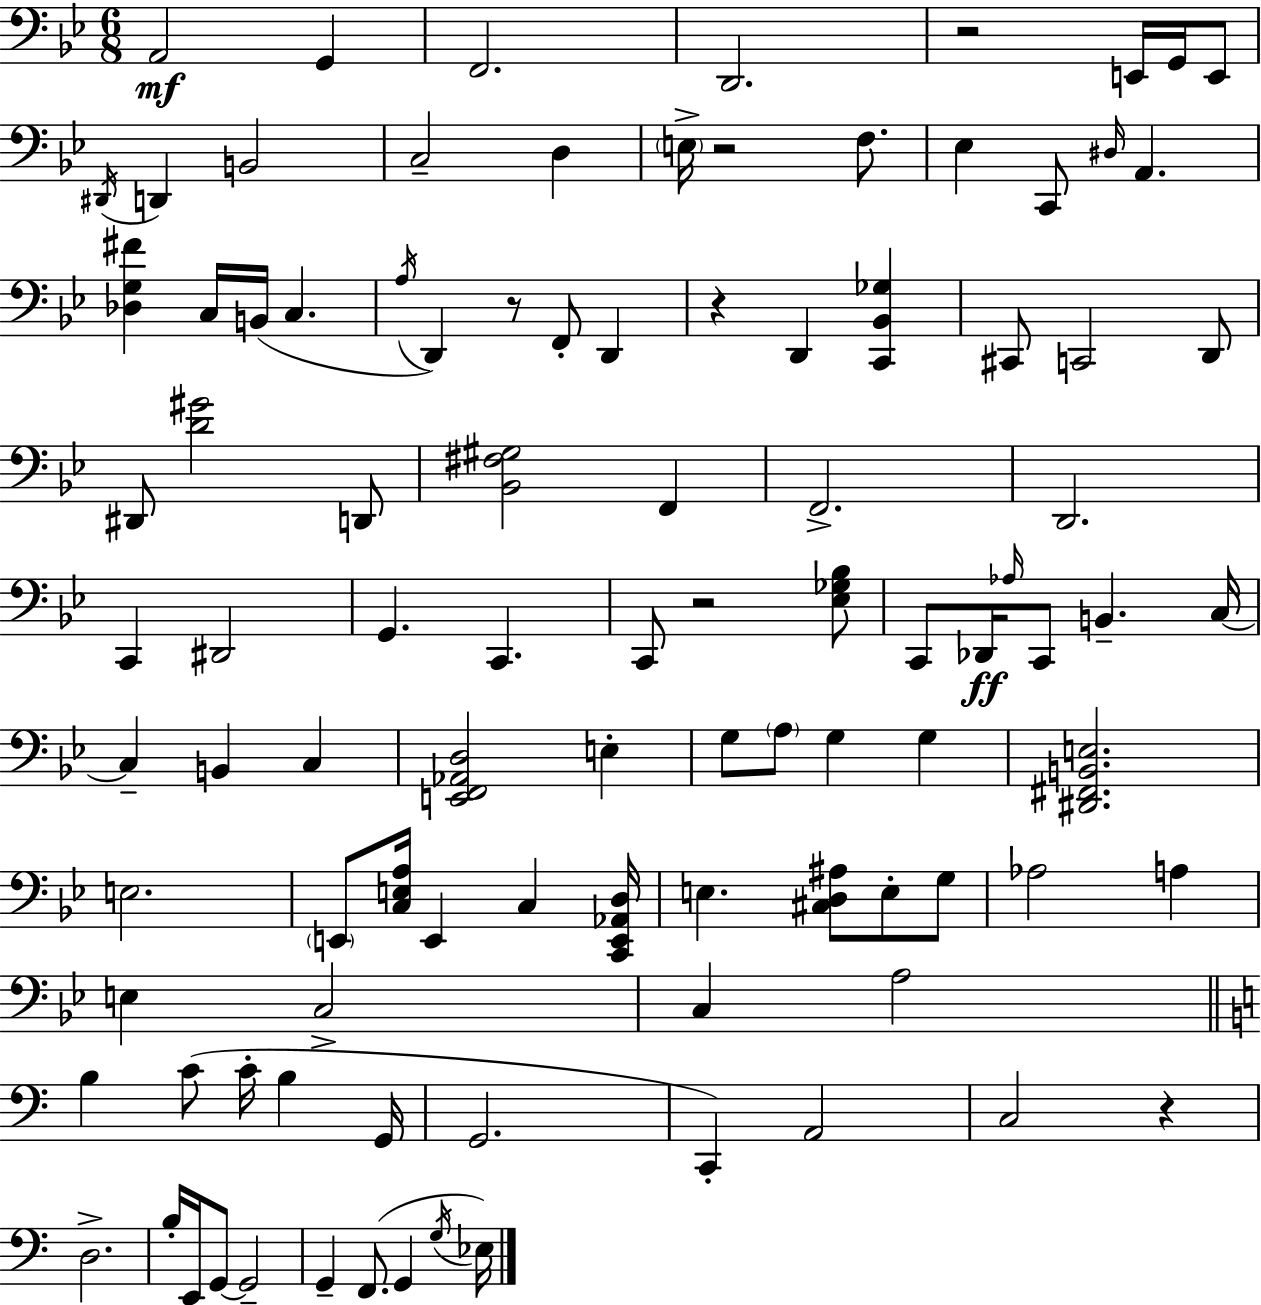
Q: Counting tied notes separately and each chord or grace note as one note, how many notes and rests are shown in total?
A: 101